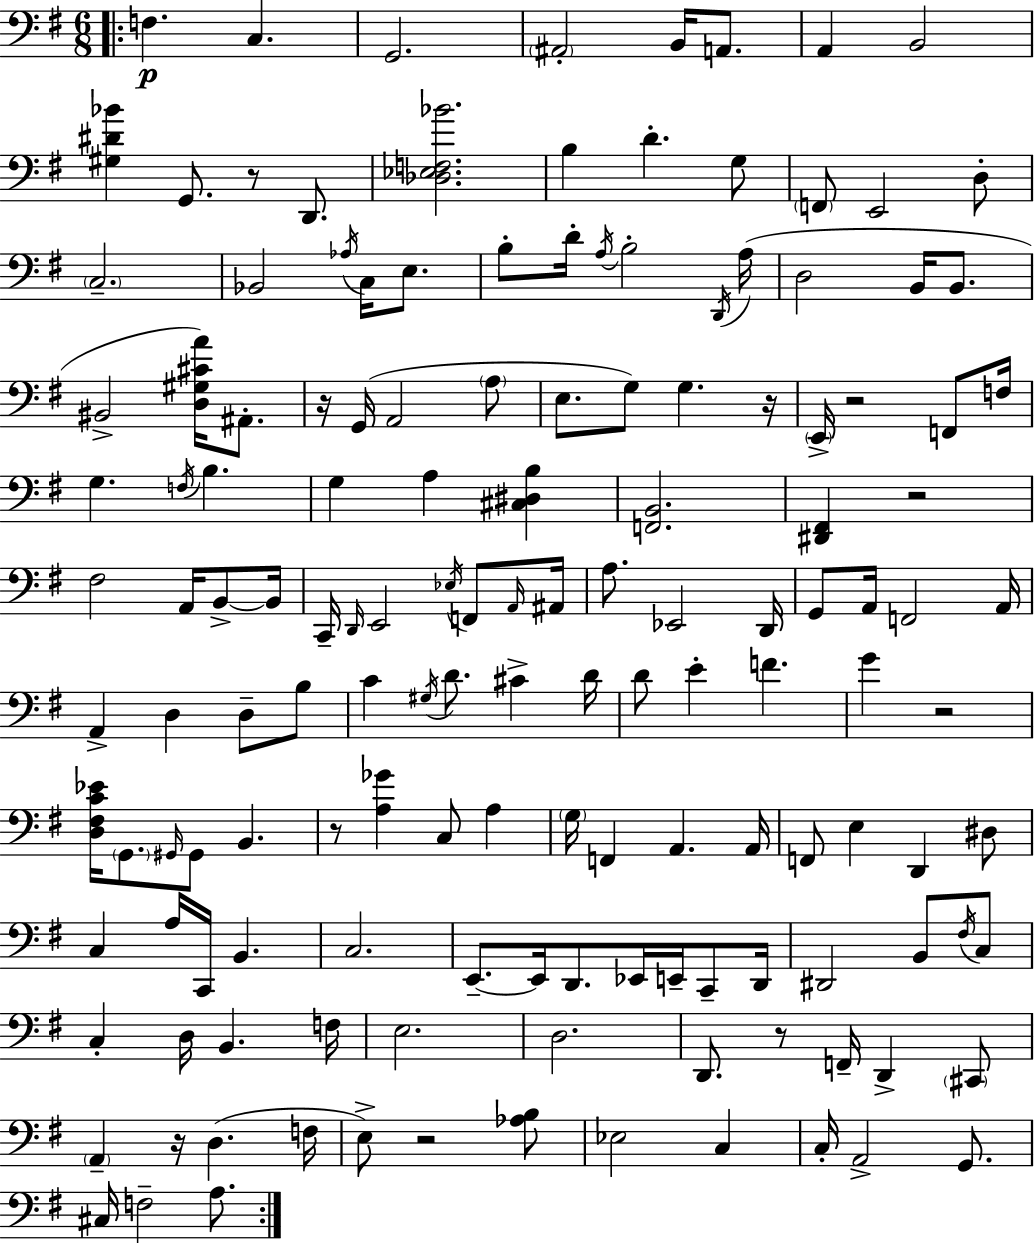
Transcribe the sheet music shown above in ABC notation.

X:1
T:
M:6/8
L:1/8
K:Em clef=bass
|: !p!=F,3 C,3 | G,,6 | .^A,,4 B,,/2 =A,,3/2 | A,,2 B,,4 |
[^G,^D_B]2 =G,,3/2 z =D,,3/2 | [_D,_E,=F,_B]6 | B,2 .D3 G, | =F,, E,,4 .D, |
!tenuto!C,6 | _B,,4 {/_A,/2} C,/2 E,3/2 | .B, .D/2 {/A,/2} .B,4 {/D,,/2} (A,/2 | D,4 B,,/2 B,,3/2 |
!accent!^B,,4 [D,^G,^CA]/2) .^A,,3/2 | z/2 (G,,/2 A,,4 A, | E,3/2 G,) G,3 z/2 | !accent!E,,/2 z4 =F,, =F,/2 |
G,3 {/=F,/2} B,3 | G,2 A,2 [^C,^D,B,]2 | [=F,,B,,]6 | [^D,,F,,]2 z4 |
F,4 A,,/2 !accent!B,,- B,,/2 | !tenuto!C,,/2 {D,,/2} E,,4 {/_E,/2} =F,, {A,,/2} ^A,,/2 | A,3/2 _E,,4 D,,/2 | G,, A,,/2 =F,,4 A,,/2 |
!accent!A,,2 D,2 !tenuto!D, B, | C2 {/^G,/2} D3/2 !accent!^C2 D/2 | D .E2 =F3 | G2 z4 |
[D,F,C_E]/2 G,,3/2 {^G,,/2} ^G,, B,,3 | z [A,_G]2 C, A,2 | G,/2 =F,,2 A,,3 A,,/2 | =F,, E,2 D,,2 ^D, |
C,2 A,/2 C,,/2 B,,3 | C,6 | !tenuto!E,,3/2- E,,/2 D,,3/2 _E,,/2 !tenuto!=E,,/2 !tenuto!C,, D,,/2 | ^D,,4 B,, {/F,/2} C, |
.C,2 D,/2 B,,3 =F,/2 | E,6 | D,6 | D,,3/2 z !tenuto!=F,,/2 !accent!D,,2 ^C,, |
!tenuto!A,,2 z/2 (D,3 =F,/2 | !accent!E,) z4 [_A,B,] | _E,4 C,2 | .C,/2 !accent!A,,4 G,,3/2 |
^C,/2 !tenuto!=F,4 A,3/2 :|